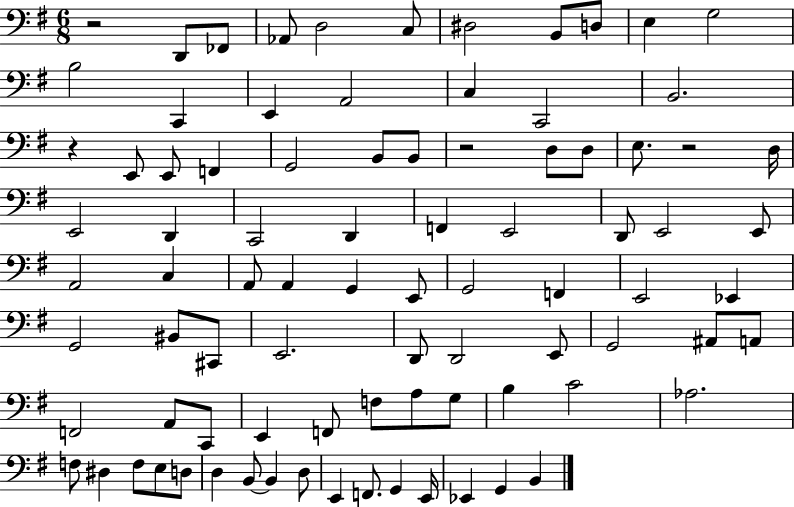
R/h D2/e Fb2/e Ab2/e D3/h C3/e D#3/h B2/e D3/e E3/q G3/h B3/h C2/q E2/q A2/h C3/q C2/h B2/h. R/q E2/e E2/e F2/q G2/h B2/e B2/e R/h D3/e D3/e E3/e. R/h D3/s E2/h D2/q C2/h D2/q F2/q E2/h D2/e E2/h E2/e A2/h C3/q A2/e A2/q G2/q E2/e G2/h F2/q E2/h Eb2/q G2/h B#2/e C#2/e E2/h. D2/e D2/h E2/e G2/h A#2/e A2/e F2/h A2/e C2/e E2/q F2/e F3/e A3/e G3/e B3/q C4/h Ab3/h. F3/e D#3/q F3/e E3/e D3/e D3/q B2/e B2/q D3/e E2/q F2/e. G2/q E2/s Eb2/q G2/q B2/q